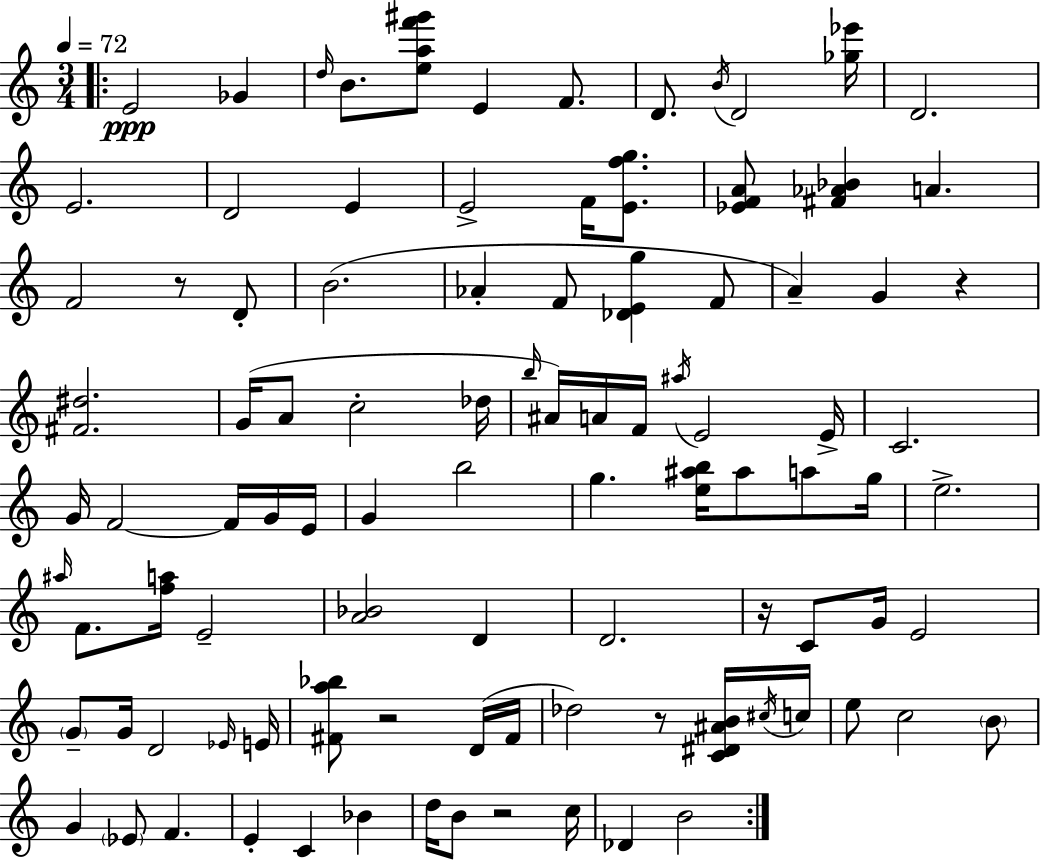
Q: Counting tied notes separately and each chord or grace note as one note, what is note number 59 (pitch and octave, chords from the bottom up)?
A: [F5,A5]